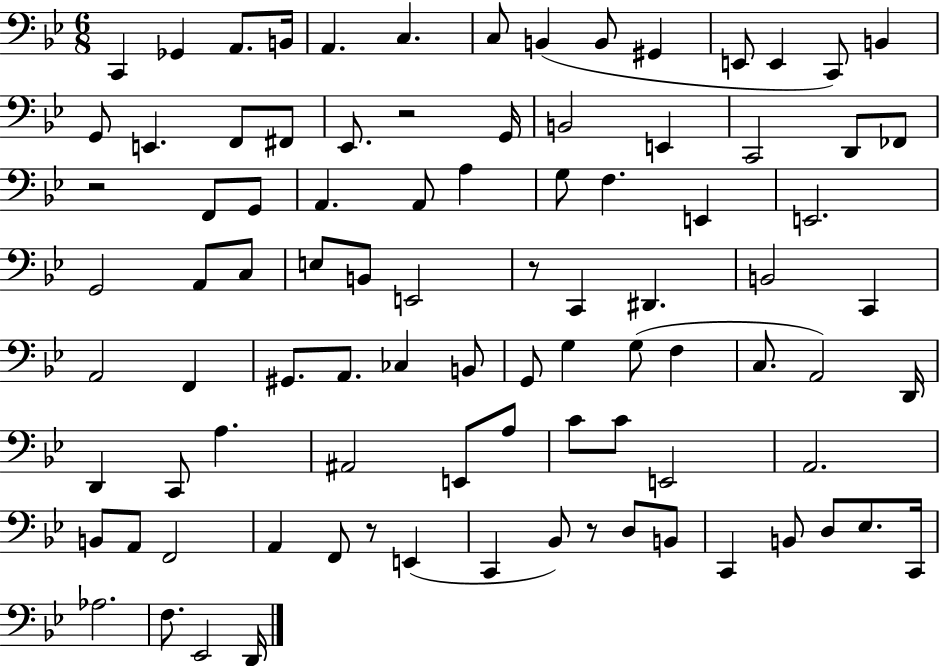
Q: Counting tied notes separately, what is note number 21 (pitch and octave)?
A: B2